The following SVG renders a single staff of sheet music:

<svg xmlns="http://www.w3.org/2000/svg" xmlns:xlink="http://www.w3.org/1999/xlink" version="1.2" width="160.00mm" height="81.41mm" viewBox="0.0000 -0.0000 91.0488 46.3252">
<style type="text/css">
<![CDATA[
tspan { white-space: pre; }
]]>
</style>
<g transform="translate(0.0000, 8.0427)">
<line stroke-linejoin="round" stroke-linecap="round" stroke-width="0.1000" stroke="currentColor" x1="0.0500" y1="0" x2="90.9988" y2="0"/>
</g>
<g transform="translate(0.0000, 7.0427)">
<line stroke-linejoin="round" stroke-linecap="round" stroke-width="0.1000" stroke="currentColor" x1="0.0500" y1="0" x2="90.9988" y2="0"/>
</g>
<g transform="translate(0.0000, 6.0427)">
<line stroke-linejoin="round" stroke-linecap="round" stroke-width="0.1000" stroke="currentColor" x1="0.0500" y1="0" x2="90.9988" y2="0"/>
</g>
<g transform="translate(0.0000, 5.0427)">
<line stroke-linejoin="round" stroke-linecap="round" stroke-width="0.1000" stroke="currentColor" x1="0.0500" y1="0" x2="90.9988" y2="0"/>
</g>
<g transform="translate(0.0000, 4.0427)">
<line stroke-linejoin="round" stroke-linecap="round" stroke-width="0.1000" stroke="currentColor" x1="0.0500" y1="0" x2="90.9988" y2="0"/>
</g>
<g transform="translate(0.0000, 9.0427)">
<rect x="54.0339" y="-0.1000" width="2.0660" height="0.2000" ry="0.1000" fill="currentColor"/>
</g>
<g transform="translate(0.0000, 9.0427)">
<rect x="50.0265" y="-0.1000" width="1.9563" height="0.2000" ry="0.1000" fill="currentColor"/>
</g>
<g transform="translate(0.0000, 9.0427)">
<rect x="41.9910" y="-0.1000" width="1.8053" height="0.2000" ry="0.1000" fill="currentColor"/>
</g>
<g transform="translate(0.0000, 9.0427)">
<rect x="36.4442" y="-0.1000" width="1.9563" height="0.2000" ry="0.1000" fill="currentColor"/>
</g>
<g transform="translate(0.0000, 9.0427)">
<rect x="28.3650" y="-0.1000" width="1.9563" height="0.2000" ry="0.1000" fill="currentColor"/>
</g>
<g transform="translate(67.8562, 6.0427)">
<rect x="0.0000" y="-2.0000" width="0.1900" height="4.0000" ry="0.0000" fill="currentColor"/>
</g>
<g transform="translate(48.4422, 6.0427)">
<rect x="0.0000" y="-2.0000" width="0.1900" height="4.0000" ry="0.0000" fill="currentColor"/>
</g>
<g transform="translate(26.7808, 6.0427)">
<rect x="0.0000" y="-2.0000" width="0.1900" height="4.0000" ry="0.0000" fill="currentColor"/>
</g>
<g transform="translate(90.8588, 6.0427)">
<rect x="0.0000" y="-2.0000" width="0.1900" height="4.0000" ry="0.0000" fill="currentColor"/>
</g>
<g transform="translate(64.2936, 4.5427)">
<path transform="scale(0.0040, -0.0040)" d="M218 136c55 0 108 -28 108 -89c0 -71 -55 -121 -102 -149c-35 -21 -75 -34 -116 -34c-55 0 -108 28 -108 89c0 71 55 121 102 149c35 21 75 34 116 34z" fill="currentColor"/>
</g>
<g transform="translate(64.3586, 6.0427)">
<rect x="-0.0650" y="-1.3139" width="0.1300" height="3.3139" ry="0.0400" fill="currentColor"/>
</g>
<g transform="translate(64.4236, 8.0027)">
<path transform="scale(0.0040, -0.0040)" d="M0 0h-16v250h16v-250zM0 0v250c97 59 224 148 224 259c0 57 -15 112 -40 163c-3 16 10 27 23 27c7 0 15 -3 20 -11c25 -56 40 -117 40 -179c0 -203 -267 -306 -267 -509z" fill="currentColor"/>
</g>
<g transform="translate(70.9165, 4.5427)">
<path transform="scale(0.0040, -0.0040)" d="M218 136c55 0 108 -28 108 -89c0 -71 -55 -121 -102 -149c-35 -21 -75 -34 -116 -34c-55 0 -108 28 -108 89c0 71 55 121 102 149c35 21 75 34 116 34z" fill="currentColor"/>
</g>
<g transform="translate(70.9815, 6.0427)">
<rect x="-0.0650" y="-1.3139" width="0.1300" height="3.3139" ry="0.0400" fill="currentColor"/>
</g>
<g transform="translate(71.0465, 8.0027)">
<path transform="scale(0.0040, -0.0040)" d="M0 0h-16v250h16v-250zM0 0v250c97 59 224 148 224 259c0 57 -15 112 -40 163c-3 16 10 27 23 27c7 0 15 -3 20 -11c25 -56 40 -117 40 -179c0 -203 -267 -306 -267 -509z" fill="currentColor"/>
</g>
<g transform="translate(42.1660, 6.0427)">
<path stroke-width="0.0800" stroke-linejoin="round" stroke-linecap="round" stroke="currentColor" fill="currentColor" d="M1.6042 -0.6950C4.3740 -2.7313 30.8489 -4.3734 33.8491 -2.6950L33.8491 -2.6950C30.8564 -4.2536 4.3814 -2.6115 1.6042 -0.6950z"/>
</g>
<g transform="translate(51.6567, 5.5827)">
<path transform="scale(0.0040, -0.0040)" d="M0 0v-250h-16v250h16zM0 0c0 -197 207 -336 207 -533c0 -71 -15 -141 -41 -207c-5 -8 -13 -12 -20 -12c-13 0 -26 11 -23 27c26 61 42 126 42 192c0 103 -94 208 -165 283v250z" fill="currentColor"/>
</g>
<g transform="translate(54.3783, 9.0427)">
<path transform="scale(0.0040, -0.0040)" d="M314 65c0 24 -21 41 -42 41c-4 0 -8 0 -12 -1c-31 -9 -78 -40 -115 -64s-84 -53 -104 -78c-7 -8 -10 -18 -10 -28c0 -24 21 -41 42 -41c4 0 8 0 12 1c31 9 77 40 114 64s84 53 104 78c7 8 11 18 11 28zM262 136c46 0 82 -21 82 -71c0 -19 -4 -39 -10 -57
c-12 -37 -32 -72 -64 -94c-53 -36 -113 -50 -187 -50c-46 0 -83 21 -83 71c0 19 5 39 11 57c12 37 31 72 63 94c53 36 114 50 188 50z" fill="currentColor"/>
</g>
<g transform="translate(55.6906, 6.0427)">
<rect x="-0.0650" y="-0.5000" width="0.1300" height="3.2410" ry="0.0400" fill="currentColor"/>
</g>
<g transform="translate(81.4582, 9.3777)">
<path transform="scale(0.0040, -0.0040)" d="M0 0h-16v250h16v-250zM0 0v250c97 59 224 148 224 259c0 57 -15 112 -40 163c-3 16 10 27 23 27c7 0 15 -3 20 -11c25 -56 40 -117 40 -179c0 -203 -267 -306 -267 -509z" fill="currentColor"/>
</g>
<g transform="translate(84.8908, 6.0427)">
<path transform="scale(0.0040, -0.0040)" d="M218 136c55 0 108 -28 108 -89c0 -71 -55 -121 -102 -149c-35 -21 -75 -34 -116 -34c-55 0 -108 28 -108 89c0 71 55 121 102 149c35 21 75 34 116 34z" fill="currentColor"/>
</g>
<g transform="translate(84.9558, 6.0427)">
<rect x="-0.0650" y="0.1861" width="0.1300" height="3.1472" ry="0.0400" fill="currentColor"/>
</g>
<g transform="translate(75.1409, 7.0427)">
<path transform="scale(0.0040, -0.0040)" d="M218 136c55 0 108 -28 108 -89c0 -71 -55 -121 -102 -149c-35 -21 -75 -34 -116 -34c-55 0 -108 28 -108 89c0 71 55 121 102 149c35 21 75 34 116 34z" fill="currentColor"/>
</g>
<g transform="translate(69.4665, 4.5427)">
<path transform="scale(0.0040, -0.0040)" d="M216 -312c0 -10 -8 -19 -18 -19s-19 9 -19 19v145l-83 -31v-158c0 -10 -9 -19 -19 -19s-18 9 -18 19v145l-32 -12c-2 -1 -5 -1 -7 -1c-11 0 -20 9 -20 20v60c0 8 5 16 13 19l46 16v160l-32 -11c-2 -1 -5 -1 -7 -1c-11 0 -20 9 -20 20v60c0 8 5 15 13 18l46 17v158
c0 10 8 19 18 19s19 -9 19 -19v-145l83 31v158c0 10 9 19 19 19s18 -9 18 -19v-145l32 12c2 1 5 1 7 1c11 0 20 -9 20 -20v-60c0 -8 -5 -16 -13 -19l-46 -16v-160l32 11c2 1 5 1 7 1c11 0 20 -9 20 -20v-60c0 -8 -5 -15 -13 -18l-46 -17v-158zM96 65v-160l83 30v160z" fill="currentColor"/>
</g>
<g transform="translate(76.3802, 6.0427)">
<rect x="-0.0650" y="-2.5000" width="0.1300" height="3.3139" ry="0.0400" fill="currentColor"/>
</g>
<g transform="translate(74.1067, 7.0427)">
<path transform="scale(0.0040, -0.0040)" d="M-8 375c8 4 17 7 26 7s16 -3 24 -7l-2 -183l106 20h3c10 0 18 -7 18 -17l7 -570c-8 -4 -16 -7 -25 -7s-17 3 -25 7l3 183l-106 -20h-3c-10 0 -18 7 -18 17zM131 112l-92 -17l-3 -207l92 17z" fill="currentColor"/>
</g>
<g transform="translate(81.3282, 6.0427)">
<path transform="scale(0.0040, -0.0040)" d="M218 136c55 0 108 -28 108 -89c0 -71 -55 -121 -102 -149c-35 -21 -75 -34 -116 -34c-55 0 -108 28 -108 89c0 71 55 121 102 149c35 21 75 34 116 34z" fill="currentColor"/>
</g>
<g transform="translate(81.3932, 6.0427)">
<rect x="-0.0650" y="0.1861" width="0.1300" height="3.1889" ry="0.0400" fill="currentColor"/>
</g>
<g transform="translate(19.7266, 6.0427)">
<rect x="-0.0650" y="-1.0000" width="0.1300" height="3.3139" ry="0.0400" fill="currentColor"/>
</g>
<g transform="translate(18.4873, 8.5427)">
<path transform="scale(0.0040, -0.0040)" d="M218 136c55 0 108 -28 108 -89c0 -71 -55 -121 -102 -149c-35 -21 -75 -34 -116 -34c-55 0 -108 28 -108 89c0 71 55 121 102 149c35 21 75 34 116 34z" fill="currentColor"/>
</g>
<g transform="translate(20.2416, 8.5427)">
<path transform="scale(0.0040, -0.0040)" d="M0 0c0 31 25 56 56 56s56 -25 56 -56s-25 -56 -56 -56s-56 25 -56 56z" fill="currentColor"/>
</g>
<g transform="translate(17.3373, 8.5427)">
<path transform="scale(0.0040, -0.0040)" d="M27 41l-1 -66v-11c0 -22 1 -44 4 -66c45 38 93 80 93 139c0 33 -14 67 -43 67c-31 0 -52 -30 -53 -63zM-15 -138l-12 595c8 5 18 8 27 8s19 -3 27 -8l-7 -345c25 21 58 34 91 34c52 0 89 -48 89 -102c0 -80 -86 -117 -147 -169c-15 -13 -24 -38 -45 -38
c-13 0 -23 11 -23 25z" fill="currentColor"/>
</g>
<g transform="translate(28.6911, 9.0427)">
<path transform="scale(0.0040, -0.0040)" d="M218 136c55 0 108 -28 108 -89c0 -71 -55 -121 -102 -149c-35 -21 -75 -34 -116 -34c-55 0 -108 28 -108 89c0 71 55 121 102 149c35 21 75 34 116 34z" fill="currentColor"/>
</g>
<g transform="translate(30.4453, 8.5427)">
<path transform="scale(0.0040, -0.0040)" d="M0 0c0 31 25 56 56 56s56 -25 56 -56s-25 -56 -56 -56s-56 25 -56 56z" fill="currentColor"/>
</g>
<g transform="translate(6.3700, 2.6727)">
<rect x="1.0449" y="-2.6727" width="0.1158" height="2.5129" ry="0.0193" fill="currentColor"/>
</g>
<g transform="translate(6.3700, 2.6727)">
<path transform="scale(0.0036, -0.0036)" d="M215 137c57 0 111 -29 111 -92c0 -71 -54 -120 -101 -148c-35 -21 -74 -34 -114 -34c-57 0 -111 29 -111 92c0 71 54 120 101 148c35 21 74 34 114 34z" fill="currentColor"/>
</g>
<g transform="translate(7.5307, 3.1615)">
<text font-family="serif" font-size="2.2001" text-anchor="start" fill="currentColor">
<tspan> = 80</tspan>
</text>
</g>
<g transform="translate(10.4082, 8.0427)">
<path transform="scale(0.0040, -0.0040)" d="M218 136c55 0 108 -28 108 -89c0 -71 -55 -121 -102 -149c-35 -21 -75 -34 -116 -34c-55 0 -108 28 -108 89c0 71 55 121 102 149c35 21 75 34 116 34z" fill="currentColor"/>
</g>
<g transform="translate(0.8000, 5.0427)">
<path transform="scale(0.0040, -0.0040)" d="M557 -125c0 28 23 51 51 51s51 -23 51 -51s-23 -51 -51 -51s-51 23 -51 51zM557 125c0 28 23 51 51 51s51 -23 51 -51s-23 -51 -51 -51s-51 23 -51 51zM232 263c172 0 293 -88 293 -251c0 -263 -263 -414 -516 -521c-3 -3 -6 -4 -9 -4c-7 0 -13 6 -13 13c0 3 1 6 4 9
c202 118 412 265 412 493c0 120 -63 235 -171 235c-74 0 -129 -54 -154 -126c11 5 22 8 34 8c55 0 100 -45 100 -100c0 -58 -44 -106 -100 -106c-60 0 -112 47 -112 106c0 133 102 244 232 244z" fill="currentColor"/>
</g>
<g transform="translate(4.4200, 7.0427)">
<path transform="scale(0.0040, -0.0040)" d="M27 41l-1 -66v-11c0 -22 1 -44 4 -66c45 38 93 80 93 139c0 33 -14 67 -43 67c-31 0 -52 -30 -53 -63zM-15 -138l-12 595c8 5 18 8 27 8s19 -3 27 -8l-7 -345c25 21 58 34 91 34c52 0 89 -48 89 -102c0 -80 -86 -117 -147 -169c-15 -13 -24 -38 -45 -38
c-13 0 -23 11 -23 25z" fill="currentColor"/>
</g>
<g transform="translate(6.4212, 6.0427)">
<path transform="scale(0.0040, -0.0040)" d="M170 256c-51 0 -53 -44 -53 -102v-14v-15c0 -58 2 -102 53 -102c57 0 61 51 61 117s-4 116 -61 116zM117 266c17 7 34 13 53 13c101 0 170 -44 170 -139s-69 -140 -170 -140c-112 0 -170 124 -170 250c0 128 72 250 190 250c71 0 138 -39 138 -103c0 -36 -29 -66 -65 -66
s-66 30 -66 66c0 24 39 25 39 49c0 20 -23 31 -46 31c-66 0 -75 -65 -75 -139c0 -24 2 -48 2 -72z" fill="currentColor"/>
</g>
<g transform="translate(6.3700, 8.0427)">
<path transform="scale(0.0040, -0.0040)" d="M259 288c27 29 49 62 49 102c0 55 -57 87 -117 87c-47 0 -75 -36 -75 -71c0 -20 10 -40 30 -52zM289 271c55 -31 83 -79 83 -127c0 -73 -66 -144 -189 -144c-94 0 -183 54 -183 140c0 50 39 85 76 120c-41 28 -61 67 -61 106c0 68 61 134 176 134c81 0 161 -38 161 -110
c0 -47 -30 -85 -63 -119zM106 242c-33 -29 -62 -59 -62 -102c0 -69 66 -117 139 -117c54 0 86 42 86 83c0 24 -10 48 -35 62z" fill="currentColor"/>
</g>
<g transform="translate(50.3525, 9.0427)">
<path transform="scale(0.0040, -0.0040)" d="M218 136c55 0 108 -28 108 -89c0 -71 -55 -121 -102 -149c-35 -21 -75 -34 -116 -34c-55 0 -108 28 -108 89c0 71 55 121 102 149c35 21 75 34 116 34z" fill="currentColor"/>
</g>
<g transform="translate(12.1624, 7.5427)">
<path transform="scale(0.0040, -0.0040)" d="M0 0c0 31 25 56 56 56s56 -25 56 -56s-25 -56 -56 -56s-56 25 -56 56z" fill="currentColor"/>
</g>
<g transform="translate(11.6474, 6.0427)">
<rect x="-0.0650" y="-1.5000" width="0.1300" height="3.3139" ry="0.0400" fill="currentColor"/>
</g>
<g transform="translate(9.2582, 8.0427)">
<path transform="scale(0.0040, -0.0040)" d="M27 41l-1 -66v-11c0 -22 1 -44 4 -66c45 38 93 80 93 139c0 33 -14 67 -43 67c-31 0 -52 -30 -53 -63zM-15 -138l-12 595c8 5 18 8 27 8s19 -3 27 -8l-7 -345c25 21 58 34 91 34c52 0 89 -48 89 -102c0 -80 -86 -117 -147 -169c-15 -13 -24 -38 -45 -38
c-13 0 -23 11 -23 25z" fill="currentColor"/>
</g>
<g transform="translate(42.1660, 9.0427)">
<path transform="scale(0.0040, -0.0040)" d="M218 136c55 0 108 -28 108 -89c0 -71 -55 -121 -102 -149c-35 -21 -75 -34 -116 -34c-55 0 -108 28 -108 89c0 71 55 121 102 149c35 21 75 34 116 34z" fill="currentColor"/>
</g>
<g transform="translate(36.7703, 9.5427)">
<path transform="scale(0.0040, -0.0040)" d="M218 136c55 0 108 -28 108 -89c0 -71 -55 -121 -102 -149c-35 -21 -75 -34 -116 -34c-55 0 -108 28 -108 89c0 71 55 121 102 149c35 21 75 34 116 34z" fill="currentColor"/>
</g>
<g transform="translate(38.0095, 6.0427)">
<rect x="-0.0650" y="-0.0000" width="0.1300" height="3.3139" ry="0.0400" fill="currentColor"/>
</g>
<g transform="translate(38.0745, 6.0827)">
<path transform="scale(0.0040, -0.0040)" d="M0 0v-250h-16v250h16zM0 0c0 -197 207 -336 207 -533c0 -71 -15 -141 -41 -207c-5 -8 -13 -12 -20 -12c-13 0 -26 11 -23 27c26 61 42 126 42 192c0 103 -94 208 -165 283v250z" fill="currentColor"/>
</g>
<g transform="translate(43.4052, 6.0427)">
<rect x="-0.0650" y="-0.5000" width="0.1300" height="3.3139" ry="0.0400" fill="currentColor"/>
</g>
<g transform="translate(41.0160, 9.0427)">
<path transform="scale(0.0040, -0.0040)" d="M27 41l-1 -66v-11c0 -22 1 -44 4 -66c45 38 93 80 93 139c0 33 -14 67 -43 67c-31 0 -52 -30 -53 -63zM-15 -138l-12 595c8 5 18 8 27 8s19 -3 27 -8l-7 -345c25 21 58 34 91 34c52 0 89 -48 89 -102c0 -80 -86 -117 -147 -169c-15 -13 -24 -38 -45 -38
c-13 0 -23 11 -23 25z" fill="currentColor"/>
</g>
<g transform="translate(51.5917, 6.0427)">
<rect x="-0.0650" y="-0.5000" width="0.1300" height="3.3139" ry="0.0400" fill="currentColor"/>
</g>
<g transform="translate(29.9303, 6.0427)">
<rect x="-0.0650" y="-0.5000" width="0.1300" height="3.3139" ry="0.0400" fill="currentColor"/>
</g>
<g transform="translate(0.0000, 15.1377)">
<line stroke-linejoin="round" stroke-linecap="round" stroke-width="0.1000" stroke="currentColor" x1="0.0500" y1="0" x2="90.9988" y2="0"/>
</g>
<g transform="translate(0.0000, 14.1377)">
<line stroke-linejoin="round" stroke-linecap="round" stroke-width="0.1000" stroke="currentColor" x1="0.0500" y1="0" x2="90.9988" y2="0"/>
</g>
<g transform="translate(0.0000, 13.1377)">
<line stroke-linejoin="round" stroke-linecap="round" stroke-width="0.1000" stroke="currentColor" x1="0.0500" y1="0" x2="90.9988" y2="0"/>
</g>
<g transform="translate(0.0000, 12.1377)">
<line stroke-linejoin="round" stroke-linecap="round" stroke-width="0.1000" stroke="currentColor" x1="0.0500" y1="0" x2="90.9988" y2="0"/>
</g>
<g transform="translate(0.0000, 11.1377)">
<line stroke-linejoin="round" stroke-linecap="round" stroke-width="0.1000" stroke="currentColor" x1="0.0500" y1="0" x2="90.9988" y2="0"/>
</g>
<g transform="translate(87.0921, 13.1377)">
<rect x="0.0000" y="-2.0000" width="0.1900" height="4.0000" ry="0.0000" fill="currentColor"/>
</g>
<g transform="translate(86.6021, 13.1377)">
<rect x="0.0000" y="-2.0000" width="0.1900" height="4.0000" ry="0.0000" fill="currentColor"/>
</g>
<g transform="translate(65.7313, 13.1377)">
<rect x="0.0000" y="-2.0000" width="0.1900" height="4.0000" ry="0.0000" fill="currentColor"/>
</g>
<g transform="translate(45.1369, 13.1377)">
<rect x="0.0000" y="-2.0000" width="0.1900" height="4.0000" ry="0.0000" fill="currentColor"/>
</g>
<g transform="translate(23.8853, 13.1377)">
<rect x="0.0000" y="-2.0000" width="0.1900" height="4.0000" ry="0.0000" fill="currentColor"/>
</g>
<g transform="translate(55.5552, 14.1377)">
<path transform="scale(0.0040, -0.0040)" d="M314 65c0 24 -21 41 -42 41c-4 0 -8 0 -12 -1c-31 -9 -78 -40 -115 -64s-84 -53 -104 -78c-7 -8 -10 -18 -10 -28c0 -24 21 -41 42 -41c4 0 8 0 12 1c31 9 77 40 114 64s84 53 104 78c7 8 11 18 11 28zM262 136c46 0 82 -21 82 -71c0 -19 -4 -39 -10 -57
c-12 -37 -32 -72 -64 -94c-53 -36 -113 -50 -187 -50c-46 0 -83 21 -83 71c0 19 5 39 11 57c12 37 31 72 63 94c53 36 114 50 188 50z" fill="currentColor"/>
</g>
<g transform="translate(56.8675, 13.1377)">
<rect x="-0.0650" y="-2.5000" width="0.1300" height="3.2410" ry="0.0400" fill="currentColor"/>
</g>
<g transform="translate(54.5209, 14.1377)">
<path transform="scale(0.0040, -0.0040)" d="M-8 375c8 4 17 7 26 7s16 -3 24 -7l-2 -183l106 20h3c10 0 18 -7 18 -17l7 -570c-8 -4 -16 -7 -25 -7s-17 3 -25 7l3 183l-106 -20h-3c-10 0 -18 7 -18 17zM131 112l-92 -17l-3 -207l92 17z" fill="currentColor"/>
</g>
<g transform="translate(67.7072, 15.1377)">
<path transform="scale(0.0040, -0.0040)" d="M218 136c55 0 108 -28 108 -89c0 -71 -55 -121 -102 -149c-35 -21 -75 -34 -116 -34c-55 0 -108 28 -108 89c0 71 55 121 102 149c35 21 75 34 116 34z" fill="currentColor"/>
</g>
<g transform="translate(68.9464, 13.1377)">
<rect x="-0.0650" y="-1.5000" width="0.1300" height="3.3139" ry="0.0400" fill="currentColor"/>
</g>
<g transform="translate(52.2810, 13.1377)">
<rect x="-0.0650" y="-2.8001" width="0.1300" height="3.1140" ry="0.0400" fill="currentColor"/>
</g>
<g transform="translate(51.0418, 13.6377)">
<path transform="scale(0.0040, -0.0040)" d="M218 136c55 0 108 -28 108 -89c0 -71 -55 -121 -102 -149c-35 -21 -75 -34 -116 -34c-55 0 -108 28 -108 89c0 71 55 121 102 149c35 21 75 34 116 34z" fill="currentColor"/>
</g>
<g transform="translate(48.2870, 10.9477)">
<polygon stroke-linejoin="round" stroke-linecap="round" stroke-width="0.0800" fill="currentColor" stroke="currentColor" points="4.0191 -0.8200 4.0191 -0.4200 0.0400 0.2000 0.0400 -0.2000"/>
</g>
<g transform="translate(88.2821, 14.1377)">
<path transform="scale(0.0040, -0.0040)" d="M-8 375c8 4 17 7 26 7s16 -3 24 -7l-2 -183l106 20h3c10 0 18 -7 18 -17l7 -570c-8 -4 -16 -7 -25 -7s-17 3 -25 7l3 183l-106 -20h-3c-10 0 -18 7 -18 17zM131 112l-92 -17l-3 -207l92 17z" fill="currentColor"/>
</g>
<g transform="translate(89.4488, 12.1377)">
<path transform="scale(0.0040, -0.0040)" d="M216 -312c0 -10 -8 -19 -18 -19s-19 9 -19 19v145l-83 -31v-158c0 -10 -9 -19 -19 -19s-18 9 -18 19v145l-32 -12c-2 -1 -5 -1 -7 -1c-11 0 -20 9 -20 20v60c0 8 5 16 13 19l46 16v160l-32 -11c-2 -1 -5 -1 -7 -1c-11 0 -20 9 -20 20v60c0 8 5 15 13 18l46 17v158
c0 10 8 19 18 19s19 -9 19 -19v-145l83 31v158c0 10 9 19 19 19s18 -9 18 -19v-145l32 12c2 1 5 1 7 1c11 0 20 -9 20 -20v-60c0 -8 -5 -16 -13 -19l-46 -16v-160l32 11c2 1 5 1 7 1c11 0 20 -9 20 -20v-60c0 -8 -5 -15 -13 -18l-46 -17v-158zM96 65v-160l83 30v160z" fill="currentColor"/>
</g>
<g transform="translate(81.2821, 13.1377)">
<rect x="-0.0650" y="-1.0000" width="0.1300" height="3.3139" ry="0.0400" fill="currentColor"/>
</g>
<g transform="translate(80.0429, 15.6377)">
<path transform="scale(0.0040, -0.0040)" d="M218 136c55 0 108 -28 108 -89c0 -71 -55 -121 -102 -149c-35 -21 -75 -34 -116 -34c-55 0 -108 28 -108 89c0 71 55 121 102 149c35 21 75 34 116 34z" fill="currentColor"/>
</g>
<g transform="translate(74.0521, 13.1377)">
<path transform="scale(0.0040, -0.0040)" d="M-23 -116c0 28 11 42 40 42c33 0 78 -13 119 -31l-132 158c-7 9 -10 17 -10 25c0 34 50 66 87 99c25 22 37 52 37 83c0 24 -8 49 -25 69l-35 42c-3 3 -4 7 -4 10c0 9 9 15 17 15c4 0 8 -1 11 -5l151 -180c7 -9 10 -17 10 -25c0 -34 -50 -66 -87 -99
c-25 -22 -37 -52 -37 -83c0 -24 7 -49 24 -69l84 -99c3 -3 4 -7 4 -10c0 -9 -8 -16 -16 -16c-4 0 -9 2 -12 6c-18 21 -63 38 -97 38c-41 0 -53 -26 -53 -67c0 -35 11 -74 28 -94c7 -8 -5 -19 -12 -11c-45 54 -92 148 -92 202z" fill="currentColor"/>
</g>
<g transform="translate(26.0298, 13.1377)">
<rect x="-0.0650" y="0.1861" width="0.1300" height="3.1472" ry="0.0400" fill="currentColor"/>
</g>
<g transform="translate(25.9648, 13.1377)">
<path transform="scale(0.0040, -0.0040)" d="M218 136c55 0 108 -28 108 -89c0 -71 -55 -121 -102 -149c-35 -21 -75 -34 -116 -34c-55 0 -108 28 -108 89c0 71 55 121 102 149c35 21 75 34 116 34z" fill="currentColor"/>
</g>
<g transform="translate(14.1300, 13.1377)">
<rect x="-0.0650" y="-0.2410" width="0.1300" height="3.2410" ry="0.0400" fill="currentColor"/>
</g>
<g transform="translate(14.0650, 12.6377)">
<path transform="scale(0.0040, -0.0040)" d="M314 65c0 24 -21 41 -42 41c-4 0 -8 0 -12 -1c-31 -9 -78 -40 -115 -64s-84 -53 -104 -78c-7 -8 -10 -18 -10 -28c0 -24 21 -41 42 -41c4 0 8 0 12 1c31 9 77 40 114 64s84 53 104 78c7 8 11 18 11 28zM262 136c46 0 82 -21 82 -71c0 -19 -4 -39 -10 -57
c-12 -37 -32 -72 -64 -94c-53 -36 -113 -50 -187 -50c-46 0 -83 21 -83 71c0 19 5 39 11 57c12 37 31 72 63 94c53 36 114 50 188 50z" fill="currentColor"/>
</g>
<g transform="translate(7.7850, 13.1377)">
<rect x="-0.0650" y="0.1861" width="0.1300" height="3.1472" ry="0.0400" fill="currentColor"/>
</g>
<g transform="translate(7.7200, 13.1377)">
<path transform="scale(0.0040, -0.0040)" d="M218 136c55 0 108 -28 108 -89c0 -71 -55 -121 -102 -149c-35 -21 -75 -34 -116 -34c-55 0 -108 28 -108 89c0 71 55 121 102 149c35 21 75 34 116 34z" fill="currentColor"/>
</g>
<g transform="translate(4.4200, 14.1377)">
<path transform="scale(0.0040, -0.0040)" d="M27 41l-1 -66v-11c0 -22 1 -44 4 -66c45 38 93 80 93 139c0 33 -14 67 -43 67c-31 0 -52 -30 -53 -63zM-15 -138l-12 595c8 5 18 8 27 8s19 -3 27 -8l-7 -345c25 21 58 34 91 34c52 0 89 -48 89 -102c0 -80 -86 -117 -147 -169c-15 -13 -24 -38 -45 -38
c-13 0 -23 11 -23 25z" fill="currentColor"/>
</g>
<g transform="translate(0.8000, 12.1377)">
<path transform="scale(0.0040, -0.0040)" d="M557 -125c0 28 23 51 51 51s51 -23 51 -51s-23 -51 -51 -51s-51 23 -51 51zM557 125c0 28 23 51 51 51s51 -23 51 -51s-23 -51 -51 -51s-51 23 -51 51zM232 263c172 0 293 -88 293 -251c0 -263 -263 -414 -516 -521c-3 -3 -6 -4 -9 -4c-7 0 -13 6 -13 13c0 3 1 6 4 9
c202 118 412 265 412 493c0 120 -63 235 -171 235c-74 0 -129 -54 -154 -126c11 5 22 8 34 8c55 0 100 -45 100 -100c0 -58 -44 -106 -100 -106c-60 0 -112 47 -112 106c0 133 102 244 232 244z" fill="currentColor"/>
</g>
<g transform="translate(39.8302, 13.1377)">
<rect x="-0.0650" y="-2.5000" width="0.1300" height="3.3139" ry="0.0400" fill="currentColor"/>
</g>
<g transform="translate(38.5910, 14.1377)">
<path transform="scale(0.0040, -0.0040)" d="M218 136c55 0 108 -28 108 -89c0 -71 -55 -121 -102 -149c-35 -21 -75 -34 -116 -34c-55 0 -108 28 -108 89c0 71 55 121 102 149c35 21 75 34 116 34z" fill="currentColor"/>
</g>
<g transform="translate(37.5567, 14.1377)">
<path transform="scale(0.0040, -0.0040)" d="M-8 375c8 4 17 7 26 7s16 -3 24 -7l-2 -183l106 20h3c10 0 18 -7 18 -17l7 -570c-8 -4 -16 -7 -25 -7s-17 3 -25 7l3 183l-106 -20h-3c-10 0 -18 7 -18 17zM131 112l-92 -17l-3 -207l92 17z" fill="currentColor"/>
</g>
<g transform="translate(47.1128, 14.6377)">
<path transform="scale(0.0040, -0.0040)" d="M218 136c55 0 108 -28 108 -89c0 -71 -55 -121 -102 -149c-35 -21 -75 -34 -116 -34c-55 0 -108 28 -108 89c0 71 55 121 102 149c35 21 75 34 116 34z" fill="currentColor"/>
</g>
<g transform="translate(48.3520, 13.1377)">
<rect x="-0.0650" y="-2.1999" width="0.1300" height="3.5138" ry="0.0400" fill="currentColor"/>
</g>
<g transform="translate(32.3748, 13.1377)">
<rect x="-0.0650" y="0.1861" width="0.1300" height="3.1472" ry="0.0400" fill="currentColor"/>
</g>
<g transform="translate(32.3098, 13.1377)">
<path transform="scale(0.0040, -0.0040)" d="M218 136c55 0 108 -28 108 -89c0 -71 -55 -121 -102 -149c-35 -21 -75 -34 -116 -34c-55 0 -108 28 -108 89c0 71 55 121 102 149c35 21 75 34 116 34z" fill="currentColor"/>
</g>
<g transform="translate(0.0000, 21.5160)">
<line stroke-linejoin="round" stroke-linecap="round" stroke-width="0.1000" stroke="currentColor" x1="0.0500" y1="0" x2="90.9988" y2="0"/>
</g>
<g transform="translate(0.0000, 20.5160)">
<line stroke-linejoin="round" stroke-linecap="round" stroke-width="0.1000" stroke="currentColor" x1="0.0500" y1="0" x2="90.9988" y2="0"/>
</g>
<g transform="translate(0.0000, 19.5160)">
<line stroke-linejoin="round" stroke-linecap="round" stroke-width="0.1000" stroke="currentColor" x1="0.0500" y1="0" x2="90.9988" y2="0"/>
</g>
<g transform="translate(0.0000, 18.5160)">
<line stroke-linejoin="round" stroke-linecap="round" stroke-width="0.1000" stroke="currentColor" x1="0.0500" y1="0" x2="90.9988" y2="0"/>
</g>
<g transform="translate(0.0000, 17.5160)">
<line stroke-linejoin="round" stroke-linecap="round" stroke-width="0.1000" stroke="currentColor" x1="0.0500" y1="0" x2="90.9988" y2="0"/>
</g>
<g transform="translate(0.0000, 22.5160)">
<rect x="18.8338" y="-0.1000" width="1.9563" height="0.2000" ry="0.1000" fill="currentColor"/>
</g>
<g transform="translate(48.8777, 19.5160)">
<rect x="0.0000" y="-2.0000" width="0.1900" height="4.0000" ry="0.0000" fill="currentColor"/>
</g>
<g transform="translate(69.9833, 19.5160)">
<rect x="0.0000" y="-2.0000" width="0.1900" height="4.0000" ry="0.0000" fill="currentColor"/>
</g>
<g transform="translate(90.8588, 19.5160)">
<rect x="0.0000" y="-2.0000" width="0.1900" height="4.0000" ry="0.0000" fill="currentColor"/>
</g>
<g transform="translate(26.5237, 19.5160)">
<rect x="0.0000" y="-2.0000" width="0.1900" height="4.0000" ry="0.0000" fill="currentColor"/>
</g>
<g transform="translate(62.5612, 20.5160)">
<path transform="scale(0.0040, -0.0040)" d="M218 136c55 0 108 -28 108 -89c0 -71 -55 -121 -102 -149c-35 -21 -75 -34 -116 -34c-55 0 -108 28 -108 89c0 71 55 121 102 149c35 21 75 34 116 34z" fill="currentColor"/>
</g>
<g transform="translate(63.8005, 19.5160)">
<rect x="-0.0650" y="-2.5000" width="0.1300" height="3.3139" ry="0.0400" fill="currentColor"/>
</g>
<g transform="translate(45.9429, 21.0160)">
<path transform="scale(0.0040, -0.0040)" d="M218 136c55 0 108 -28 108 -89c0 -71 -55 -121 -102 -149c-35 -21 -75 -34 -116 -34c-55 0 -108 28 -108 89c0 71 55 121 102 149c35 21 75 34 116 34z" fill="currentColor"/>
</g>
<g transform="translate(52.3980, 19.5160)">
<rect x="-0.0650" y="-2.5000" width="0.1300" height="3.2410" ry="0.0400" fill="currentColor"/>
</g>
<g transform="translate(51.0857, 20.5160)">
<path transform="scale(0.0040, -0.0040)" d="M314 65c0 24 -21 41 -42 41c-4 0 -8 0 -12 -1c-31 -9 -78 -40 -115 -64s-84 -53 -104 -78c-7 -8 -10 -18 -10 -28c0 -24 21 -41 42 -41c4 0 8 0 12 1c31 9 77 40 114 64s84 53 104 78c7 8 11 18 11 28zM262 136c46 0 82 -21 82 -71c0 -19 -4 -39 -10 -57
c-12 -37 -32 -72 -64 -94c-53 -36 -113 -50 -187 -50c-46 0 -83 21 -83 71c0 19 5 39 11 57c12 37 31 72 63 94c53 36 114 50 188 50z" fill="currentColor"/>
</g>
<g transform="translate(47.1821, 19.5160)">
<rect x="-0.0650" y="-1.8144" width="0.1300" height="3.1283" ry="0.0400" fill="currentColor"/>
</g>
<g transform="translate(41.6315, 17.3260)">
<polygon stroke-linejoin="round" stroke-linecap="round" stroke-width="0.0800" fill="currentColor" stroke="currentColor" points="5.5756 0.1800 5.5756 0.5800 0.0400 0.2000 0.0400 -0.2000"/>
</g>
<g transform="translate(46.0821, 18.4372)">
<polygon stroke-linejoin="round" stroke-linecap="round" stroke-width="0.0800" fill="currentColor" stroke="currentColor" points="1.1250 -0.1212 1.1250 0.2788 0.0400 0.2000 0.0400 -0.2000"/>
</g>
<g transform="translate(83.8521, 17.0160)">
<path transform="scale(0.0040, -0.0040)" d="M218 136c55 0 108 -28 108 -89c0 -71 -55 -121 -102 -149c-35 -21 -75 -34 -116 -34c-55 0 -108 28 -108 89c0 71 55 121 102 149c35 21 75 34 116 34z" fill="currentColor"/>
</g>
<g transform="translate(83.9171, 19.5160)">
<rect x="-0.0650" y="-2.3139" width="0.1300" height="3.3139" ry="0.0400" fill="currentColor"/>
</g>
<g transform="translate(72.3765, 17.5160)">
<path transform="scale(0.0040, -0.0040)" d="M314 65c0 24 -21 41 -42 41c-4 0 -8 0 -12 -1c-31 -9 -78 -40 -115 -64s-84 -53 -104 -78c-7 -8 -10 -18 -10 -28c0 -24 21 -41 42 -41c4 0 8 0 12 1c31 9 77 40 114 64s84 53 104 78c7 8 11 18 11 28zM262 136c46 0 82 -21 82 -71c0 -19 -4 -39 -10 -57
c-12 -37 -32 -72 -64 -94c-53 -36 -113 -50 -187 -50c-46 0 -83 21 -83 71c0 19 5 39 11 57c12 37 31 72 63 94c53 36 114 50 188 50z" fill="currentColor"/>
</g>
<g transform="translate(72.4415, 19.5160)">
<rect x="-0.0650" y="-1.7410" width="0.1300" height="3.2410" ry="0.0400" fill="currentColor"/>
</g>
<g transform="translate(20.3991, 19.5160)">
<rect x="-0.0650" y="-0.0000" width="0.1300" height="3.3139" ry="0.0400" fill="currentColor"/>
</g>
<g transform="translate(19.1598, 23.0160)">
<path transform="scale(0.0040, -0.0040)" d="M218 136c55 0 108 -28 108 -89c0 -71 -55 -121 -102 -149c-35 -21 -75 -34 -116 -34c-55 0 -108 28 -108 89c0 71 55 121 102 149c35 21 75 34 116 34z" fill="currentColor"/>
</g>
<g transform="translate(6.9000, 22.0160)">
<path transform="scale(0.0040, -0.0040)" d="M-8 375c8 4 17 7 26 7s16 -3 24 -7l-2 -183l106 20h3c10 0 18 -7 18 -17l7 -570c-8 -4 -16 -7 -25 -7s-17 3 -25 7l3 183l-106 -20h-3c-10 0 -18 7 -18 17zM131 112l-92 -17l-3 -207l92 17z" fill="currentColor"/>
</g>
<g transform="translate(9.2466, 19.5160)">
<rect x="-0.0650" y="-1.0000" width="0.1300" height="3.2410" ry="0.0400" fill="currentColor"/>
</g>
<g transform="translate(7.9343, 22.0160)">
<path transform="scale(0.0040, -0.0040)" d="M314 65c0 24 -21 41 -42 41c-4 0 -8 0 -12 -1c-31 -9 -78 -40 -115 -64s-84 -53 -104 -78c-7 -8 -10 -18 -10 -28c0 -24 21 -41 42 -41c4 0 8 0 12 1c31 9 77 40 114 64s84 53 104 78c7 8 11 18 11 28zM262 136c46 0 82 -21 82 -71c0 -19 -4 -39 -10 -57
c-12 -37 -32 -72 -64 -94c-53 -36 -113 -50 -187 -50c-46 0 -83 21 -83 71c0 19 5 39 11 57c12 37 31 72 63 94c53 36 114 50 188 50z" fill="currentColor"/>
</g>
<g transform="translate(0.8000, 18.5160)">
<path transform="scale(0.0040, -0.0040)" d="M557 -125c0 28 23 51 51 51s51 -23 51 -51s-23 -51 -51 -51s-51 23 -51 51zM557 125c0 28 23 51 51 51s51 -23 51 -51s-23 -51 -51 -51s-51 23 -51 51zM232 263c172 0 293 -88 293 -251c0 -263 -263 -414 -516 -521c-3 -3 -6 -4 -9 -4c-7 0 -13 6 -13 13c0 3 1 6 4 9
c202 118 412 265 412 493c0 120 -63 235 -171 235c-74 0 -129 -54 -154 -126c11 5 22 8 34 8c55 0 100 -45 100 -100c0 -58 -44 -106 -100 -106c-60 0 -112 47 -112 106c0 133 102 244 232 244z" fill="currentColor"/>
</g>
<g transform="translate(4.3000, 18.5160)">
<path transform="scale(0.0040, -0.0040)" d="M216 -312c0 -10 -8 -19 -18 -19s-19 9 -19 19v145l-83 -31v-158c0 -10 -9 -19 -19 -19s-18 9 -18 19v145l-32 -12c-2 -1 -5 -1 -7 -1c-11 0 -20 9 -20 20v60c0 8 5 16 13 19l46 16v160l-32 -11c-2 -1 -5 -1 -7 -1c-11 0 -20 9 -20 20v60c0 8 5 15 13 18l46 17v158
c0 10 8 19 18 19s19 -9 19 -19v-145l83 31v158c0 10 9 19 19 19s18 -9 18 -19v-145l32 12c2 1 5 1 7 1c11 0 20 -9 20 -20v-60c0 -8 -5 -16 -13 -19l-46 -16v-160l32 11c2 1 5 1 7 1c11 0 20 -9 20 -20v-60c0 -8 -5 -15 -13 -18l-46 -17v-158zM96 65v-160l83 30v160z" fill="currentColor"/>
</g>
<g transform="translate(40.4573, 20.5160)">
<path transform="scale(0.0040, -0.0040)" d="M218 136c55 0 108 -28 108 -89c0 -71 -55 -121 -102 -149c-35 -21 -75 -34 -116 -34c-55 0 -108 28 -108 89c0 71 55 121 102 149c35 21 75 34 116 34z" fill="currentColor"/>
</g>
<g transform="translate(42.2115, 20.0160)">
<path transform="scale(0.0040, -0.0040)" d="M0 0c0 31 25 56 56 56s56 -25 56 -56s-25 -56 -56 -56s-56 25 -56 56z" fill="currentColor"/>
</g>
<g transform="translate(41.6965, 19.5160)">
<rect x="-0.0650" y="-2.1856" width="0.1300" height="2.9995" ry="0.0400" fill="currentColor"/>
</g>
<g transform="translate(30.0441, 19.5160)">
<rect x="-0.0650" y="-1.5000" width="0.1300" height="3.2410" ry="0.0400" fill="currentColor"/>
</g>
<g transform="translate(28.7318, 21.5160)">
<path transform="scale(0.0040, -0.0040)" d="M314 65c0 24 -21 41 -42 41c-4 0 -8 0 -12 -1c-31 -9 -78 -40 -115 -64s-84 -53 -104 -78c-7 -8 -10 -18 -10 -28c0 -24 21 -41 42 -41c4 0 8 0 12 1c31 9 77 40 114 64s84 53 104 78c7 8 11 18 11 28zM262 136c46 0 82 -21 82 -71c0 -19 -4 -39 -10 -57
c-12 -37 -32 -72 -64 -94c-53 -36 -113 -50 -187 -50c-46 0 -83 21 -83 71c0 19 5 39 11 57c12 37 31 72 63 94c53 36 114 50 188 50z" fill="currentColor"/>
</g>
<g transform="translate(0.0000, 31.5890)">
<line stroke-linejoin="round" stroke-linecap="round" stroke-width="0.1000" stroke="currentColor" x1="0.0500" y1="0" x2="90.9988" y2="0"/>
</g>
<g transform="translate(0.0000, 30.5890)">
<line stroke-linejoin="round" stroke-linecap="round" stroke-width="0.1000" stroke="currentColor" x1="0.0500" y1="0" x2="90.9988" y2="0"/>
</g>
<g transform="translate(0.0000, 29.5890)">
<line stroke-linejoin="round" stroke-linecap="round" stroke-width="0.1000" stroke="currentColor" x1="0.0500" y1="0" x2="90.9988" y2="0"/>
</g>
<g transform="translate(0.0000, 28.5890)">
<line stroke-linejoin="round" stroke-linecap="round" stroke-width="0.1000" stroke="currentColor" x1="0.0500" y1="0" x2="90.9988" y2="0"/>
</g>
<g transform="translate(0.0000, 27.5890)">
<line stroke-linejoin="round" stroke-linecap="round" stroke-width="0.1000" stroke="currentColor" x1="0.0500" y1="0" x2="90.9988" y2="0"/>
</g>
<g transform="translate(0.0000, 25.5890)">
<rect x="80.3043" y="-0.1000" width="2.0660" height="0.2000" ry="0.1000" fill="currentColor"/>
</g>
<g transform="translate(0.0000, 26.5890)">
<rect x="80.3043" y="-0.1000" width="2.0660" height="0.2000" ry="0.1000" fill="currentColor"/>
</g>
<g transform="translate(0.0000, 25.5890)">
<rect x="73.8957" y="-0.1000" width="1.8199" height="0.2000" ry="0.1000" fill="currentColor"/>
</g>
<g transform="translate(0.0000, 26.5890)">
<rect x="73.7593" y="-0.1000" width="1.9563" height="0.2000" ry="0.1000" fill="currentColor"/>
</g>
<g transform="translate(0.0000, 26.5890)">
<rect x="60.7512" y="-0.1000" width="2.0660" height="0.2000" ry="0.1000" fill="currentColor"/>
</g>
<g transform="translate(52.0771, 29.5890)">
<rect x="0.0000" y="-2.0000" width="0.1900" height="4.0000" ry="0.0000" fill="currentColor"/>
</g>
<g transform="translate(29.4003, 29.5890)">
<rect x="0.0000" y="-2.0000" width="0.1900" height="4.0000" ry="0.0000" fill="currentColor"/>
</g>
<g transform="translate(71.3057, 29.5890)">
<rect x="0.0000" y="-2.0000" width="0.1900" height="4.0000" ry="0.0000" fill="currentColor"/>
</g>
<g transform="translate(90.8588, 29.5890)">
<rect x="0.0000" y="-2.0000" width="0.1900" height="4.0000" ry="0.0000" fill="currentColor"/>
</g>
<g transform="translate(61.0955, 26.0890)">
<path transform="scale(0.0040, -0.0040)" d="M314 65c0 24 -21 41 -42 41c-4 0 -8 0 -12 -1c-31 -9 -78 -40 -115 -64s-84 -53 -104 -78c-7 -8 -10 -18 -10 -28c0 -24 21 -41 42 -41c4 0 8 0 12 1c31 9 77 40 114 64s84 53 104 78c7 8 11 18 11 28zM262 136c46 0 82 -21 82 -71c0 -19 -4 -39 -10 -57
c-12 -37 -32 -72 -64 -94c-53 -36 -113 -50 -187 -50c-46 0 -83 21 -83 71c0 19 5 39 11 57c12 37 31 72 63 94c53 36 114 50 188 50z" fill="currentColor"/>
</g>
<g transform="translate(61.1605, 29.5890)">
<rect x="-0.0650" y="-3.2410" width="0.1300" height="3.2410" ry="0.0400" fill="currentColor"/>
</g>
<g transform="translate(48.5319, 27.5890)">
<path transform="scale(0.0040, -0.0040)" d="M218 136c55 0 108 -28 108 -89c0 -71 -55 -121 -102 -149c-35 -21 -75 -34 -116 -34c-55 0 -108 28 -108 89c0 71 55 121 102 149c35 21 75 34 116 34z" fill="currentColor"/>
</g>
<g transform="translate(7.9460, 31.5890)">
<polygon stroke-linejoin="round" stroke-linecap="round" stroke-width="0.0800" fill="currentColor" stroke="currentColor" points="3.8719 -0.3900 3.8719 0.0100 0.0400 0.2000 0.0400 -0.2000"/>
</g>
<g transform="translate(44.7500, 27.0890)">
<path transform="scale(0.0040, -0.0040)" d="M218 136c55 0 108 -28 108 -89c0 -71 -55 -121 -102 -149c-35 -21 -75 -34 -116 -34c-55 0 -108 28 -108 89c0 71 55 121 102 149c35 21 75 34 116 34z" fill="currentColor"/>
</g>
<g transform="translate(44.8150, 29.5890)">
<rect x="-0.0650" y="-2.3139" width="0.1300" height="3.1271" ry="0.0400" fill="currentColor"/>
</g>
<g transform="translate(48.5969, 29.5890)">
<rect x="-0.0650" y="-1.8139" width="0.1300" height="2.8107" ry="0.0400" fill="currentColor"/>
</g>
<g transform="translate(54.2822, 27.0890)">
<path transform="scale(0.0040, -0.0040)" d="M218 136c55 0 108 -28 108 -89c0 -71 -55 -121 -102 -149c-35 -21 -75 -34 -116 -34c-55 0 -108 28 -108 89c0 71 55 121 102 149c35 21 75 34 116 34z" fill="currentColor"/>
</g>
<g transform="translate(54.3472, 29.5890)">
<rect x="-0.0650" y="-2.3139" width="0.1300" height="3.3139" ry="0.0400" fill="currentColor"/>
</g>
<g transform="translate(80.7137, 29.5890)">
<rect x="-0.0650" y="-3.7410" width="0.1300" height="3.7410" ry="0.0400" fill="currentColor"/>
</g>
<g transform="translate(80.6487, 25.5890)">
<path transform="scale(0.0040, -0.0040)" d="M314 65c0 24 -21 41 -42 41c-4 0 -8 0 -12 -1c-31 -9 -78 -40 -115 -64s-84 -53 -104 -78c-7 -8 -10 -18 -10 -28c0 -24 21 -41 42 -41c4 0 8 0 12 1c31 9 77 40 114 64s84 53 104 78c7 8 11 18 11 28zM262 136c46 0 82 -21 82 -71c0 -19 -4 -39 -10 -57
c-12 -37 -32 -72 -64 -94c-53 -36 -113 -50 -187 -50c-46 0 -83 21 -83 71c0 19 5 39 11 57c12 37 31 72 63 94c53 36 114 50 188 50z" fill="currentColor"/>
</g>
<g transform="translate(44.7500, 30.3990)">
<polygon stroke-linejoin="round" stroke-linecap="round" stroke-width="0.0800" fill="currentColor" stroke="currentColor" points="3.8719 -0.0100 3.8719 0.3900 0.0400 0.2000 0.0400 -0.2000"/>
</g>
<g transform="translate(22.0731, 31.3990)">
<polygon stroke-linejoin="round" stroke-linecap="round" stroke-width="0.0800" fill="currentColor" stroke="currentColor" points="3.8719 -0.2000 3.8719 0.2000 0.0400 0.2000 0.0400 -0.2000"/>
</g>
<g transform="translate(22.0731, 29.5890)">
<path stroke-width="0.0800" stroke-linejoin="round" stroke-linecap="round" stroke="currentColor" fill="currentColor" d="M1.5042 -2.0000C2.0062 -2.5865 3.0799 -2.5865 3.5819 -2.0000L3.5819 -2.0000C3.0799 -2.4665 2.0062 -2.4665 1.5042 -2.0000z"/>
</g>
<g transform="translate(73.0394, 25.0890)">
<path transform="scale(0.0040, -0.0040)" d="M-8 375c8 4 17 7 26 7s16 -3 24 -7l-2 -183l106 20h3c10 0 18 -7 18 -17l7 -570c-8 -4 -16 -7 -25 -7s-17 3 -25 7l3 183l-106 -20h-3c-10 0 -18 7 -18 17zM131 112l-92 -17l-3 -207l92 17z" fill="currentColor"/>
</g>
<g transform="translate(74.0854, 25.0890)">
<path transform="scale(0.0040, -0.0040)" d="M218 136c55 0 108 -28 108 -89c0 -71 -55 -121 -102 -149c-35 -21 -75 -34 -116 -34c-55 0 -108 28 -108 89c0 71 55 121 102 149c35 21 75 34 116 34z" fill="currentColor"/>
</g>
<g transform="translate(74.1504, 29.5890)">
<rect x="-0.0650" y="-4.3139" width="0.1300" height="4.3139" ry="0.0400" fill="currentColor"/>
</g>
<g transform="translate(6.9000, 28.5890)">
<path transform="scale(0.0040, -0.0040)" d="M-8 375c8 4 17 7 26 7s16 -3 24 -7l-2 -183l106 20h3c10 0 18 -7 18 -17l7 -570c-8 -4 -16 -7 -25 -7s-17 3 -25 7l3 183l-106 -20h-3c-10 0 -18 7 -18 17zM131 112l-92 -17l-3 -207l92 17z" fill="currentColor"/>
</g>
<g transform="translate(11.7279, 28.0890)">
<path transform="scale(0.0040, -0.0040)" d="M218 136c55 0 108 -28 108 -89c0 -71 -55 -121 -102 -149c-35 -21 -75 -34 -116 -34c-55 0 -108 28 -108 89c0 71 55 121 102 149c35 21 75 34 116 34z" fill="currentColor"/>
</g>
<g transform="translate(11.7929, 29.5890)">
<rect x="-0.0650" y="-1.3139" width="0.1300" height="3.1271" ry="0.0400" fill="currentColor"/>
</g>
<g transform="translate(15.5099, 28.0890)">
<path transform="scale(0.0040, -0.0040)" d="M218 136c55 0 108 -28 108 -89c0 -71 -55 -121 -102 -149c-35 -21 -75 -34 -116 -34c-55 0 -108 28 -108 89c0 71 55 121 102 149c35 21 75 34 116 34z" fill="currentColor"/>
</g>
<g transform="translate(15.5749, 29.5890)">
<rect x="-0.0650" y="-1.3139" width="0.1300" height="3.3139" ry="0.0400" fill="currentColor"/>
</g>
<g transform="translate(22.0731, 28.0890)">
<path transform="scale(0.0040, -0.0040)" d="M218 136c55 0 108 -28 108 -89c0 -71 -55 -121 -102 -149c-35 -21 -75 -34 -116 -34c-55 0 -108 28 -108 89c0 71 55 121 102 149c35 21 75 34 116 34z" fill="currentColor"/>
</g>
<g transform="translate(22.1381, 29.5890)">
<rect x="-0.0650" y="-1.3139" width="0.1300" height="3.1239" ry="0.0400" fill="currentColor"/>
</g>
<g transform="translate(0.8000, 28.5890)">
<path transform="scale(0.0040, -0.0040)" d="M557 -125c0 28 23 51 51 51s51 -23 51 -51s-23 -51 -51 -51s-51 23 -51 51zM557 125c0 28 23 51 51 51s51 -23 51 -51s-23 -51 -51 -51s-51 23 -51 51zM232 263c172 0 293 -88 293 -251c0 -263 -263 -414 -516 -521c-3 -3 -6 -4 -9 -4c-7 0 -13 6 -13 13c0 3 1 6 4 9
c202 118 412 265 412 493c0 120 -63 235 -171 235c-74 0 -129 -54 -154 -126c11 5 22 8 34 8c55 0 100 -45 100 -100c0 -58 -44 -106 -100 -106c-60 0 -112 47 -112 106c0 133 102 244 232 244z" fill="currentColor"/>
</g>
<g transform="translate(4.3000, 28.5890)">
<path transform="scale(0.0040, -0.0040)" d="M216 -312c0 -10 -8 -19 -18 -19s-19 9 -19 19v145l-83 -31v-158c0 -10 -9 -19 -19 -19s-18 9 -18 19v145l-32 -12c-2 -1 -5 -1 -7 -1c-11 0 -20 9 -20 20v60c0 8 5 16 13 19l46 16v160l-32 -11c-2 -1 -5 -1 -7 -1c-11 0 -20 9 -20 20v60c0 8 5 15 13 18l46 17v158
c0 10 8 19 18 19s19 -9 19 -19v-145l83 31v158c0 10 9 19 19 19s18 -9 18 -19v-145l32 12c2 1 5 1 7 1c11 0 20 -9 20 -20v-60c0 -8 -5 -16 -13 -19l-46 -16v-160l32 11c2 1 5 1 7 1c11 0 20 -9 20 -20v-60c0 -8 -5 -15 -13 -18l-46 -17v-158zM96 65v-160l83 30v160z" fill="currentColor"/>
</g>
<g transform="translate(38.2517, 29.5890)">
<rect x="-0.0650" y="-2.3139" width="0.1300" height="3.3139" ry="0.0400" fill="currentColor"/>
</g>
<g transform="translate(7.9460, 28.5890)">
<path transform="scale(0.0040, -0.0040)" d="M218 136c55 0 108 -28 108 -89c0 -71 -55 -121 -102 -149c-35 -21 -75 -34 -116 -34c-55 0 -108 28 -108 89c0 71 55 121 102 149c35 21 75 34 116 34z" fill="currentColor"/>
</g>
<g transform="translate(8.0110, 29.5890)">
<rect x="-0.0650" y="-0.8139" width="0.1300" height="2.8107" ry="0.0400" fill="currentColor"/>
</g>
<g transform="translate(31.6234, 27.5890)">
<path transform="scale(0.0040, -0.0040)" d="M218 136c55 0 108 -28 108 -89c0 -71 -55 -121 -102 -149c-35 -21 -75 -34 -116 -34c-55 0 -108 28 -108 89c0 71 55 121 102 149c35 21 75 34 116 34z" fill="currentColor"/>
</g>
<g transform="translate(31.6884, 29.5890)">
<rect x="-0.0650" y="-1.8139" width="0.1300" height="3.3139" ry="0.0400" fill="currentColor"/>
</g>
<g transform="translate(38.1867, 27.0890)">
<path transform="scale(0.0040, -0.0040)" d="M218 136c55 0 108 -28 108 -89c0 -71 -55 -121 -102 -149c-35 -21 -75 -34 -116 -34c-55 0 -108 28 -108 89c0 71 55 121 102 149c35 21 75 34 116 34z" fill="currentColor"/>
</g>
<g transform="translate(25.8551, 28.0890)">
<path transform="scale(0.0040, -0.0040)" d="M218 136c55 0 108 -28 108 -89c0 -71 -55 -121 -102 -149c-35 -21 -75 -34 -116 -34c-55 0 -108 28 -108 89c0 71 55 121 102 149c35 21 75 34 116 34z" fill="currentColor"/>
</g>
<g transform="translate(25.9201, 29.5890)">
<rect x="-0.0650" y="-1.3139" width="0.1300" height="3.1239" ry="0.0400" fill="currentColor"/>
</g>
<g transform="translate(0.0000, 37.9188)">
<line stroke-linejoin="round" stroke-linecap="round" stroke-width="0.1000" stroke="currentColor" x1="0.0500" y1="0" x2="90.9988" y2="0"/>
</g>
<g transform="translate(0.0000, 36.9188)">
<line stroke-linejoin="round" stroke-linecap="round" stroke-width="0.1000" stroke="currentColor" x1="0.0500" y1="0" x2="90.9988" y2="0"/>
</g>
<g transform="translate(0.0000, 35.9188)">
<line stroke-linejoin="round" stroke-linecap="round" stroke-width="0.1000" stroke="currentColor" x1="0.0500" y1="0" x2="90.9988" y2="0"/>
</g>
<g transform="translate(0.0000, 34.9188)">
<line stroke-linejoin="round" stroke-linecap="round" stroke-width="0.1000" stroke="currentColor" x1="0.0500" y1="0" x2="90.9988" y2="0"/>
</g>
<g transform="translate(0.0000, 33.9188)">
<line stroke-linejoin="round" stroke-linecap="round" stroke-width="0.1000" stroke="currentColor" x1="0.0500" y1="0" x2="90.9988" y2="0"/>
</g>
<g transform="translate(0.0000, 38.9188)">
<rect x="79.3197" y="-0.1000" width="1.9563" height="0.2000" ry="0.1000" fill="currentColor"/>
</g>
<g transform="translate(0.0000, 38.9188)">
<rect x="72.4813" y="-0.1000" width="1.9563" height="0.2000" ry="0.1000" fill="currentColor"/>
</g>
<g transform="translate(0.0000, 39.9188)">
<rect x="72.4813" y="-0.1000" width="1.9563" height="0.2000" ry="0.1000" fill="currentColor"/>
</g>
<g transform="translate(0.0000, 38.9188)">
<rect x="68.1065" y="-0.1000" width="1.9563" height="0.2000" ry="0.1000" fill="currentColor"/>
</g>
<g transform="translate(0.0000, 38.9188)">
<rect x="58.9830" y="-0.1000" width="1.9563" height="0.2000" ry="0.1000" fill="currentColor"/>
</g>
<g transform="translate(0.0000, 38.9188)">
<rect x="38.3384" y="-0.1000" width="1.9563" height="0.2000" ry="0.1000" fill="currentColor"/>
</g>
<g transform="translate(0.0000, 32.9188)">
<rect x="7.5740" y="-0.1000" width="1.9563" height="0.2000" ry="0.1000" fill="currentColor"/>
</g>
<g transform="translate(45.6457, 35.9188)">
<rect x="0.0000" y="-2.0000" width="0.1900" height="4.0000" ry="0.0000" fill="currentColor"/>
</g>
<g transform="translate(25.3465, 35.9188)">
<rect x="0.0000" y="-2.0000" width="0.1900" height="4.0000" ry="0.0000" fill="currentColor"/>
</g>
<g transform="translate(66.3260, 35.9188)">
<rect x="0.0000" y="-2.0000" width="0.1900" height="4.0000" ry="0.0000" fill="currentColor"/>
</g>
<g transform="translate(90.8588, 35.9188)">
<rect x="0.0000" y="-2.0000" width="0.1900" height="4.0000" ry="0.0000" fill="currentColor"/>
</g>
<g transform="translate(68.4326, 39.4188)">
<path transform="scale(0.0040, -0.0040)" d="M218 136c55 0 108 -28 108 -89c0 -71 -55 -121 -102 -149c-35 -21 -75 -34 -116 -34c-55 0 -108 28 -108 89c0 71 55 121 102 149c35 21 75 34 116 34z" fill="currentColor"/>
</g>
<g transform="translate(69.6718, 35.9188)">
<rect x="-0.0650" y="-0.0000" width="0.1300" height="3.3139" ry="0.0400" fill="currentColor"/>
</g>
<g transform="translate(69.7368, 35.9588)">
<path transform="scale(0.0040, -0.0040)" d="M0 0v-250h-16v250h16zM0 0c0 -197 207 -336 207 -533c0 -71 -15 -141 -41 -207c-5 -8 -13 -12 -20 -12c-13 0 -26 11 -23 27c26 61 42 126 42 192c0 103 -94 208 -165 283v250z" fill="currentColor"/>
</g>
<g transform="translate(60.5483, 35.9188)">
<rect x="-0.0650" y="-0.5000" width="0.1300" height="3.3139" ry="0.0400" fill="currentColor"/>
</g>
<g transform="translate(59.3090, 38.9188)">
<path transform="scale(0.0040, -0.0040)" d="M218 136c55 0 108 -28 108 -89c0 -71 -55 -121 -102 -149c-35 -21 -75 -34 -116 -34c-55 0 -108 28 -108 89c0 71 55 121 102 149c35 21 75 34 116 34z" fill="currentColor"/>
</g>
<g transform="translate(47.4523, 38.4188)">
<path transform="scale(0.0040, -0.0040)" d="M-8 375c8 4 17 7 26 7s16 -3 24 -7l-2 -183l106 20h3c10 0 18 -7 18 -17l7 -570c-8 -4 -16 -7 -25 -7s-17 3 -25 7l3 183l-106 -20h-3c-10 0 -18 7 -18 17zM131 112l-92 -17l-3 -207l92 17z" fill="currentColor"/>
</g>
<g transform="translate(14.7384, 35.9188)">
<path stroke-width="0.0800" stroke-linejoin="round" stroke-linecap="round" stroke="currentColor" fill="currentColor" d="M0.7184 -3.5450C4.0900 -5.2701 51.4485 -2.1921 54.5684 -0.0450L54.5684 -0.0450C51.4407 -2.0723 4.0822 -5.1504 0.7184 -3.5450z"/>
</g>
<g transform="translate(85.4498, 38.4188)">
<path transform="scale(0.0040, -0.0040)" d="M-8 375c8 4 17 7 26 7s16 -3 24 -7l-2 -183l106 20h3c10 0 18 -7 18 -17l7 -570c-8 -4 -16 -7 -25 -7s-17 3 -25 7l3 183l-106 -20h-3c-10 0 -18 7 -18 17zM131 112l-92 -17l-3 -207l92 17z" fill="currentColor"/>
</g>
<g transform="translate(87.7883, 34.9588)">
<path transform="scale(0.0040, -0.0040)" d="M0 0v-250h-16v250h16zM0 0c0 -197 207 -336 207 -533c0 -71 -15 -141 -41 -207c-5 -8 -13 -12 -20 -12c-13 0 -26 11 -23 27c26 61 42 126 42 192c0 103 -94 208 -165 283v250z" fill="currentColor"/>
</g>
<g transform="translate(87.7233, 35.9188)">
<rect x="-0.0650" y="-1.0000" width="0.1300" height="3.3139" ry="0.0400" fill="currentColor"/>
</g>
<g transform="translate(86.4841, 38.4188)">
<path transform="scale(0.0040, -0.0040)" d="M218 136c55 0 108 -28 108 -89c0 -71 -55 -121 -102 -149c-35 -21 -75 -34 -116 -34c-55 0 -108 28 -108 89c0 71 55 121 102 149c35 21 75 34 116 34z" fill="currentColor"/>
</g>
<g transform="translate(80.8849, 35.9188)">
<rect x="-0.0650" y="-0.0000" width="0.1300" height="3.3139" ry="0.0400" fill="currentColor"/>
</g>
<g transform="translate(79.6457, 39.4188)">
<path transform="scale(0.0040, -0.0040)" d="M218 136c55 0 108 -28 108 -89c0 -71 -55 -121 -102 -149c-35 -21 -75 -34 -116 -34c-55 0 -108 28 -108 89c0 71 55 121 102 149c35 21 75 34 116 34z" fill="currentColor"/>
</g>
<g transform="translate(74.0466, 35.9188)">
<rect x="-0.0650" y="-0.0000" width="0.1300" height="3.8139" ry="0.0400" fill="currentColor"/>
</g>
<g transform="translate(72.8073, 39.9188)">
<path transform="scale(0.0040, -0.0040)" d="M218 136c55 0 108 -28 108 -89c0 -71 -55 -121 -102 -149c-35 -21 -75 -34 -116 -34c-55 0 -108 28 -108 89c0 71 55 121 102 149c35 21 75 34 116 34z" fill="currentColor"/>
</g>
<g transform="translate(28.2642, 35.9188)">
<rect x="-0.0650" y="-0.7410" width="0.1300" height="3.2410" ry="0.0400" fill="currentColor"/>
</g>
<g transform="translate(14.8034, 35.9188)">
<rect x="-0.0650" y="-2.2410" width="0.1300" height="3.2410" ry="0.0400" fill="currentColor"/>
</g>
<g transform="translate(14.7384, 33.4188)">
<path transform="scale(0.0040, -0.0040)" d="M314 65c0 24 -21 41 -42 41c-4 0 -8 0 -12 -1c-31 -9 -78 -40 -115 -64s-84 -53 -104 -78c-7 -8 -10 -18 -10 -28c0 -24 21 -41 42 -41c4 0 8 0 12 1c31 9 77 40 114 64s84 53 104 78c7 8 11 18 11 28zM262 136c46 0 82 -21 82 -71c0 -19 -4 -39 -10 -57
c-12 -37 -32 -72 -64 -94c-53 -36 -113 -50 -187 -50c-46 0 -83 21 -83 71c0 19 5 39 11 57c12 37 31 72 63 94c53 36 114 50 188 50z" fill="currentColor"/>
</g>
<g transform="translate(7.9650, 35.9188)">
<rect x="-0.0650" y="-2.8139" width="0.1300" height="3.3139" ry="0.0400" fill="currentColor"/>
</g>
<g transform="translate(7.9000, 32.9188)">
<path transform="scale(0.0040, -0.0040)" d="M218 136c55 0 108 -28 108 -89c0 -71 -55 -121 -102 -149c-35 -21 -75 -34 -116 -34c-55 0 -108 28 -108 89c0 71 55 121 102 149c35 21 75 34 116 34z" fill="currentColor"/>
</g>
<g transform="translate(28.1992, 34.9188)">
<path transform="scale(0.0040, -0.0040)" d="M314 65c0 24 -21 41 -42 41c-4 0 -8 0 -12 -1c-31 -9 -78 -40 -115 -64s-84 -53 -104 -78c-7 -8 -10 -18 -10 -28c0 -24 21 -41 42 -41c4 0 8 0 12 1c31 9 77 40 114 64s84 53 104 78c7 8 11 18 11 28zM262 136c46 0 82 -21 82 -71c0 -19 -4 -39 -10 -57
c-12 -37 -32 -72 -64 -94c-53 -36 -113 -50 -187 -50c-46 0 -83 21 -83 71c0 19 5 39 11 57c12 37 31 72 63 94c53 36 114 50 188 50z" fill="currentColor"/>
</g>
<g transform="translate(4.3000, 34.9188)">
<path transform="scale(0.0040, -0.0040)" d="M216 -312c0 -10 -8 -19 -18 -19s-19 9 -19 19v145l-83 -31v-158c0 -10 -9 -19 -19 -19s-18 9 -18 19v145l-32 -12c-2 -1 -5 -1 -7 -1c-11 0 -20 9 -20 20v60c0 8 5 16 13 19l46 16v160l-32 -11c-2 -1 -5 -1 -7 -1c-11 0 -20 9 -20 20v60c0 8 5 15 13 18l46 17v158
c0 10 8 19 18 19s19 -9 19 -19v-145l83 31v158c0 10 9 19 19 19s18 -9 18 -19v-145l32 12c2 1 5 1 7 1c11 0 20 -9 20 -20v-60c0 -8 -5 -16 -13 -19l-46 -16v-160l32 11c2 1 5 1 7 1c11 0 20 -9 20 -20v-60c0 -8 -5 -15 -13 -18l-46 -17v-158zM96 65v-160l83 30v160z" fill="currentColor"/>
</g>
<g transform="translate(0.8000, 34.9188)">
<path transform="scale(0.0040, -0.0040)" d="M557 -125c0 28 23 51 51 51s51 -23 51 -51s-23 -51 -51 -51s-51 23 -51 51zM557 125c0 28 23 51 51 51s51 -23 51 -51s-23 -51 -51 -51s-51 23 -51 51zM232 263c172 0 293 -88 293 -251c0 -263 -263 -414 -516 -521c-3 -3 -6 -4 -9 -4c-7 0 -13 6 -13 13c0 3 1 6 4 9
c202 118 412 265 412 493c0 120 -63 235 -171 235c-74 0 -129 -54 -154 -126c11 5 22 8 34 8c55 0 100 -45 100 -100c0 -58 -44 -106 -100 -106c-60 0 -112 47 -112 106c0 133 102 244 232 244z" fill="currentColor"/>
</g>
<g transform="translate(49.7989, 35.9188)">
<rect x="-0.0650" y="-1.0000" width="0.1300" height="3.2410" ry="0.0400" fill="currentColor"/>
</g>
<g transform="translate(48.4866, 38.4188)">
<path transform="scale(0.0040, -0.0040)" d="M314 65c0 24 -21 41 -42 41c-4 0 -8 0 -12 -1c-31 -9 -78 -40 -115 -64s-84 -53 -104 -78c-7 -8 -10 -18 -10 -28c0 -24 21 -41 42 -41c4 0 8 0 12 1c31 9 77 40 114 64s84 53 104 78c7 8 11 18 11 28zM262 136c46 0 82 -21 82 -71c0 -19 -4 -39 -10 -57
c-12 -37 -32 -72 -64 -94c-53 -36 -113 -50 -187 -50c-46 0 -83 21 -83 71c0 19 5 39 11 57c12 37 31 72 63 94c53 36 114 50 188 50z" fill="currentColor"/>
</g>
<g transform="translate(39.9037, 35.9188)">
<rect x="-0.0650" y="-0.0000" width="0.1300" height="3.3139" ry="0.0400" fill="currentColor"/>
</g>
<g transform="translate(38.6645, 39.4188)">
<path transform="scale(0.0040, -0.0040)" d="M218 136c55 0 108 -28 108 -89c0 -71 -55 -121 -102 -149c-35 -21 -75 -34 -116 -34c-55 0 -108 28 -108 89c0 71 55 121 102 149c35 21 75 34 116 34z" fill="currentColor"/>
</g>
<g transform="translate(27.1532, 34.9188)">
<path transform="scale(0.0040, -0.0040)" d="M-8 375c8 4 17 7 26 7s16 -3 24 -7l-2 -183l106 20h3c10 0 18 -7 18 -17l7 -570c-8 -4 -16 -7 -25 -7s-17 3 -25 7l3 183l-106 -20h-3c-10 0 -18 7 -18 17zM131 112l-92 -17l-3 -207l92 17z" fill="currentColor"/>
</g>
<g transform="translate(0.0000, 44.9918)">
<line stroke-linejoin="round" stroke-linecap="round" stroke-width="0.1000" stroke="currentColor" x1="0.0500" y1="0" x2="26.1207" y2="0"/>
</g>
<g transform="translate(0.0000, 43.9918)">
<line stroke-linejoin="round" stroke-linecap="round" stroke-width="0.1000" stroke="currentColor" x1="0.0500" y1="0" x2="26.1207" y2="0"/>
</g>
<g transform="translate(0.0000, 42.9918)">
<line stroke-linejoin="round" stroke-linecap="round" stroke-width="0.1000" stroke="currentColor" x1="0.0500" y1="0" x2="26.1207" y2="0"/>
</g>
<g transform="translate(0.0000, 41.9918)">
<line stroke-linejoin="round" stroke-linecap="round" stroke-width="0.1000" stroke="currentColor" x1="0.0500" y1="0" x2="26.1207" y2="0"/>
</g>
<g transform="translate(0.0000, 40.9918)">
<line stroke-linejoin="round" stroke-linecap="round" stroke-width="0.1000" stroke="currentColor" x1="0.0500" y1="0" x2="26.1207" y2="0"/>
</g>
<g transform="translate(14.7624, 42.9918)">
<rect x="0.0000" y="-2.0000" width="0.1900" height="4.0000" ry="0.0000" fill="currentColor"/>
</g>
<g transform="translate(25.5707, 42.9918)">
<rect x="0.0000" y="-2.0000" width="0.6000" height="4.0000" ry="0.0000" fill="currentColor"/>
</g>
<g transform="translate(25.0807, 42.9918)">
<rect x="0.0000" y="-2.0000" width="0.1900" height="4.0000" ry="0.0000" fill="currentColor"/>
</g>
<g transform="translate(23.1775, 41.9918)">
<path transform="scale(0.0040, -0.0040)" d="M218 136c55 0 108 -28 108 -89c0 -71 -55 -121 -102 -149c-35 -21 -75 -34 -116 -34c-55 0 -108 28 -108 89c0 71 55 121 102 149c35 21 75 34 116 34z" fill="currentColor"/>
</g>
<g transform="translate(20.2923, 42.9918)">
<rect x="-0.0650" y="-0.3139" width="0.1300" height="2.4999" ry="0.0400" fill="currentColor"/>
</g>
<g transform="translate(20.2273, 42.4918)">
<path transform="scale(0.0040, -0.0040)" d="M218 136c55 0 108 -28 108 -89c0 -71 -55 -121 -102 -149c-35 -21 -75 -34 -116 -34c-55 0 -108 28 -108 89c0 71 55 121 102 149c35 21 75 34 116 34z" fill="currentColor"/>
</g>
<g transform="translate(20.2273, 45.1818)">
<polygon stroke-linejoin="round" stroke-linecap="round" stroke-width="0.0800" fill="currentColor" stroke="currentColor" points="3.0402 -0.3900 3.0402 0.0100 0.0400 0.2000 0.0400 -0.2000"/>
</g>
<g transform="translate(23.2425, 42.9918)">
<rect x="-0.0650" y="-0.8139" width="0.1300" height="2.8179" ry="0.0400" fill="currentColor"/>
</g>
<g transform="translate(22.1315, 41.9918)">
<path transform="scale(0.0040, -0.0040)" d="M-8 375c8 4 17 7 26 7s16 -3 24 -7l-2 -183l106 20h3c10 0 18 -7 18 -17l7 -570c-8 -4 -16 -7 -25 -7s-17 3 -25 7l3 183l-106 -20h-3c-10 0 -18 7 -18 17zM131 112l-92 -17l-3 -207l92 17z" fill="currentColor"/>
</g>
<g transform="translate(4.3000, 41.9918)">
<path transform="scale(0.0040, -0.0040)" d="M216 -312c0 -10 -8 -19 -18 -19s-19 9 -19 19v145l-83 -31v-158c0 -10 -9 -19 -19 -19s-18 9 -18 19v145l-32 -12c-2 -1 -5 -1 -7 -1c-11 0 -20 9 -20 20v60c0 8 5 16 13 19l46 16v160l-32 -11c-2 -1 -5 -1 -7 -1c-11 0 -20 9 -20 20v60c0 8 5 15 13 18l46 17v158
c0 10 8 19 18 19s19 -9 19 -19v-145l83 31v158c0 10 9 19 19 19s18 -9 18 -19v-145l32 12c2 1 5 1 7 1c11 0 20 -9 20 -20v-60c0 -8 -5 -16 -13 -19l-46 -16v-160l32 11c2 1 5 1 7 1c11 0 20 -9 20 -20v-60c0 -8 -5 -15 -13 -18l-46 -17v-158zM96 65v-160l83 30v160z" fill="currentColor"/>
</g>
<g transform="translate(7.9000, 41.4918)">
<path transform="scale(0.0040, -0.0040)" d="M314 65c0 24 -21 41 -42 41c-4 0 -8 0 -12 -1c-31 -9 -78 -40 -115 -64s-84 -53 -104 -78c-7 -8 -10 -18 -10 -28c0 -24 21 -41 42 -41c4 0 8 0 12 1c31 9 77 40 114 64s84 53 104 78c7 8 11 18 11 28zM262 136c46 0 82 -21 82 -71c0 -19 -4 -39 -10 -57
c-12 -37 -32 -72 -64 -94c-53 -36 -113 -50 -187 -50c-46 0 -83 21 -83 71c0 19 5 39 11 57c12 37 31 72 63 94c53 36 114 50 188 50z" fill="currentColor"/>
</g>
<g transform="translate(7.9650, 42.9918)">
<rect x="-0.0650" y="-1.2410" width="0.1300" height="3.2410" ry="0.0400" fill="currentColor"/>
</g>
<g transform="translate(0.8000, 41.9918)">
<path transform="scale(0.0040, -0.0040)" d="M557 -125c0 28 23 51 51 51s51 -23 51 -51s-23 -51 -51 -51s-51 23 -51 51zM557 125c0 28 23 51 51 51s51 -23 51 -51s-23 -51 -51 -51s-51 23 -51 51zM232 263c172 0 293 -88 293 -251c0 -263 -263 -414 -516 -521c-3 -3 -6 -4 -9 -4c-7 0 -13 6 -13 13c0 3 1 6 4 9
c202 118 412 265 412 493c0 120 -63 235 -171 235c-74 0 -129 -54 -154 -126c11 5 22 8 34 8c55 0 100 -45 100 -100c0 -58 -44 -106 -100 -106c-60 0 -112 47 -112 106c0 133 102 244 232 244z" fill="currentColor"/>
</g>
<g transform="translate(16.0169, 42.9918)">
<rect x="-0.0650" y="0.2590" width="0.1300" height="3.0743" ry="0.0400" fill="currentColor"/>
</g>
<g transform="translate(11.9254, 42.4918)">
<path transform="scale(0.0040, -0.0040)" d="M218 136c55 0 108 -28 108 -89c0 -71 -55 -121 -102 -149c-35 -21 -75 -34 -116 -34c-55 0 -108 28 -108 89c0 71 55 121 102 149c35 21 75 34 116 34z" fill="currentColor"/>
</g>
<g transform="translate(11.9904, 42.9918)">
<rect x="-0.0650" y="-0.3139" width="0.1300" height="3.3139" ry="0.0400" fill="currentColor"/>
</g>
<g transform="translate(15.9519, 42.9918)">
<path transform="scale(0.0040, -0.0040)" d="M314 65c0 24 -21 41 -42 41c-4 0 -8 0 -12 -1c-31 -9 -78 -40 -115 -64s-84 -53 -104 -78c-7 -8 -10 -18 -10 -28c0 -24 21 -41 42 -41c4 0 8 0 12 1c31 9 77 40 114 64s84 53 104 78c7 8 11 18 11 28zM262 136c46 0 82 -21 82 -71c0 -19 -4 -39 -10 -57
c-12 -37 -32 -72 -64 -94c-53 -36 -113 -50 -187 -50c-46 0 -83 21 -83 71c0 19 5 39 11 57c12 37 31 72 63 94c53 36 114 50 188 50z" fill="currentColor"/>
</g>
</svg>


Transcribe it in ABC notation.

X:1
T:
M:6/8
L:1/8
Q:1/4=80
K:F clef=bass
_G,,3 _F,,3 | E,,3 D,, (_E,,2 | E,, E,,4 G, | ^G, =B,,2) D, D,2 |
D,2 E,4 | D,2 D,2 =B,,2 | A,, C, =B,,4 | G,,2 z2 F,,2 ||
K:G clef=bass
=F,,4 D,,2 | G,,4 B,,3/2 A,,/2 | B,,4 B,,2 | A,4 B,2 |
=F, G, G,2 G,- G, | A,2 B,2 B, A, | B,2 D4 | =F2 E4 |
C2 (B,4 | =F,4 D,,2 | =F,,4 E,,2 | D,,) C,,2 D,,2 =F,, |
G,4 E,2 | D,4 E, =F, |]